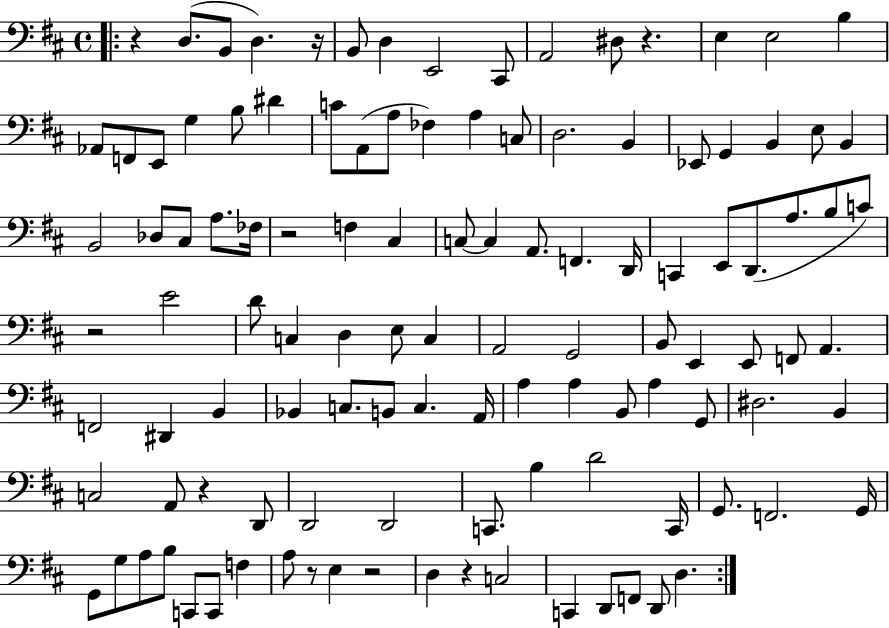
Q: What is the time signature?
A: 4/4